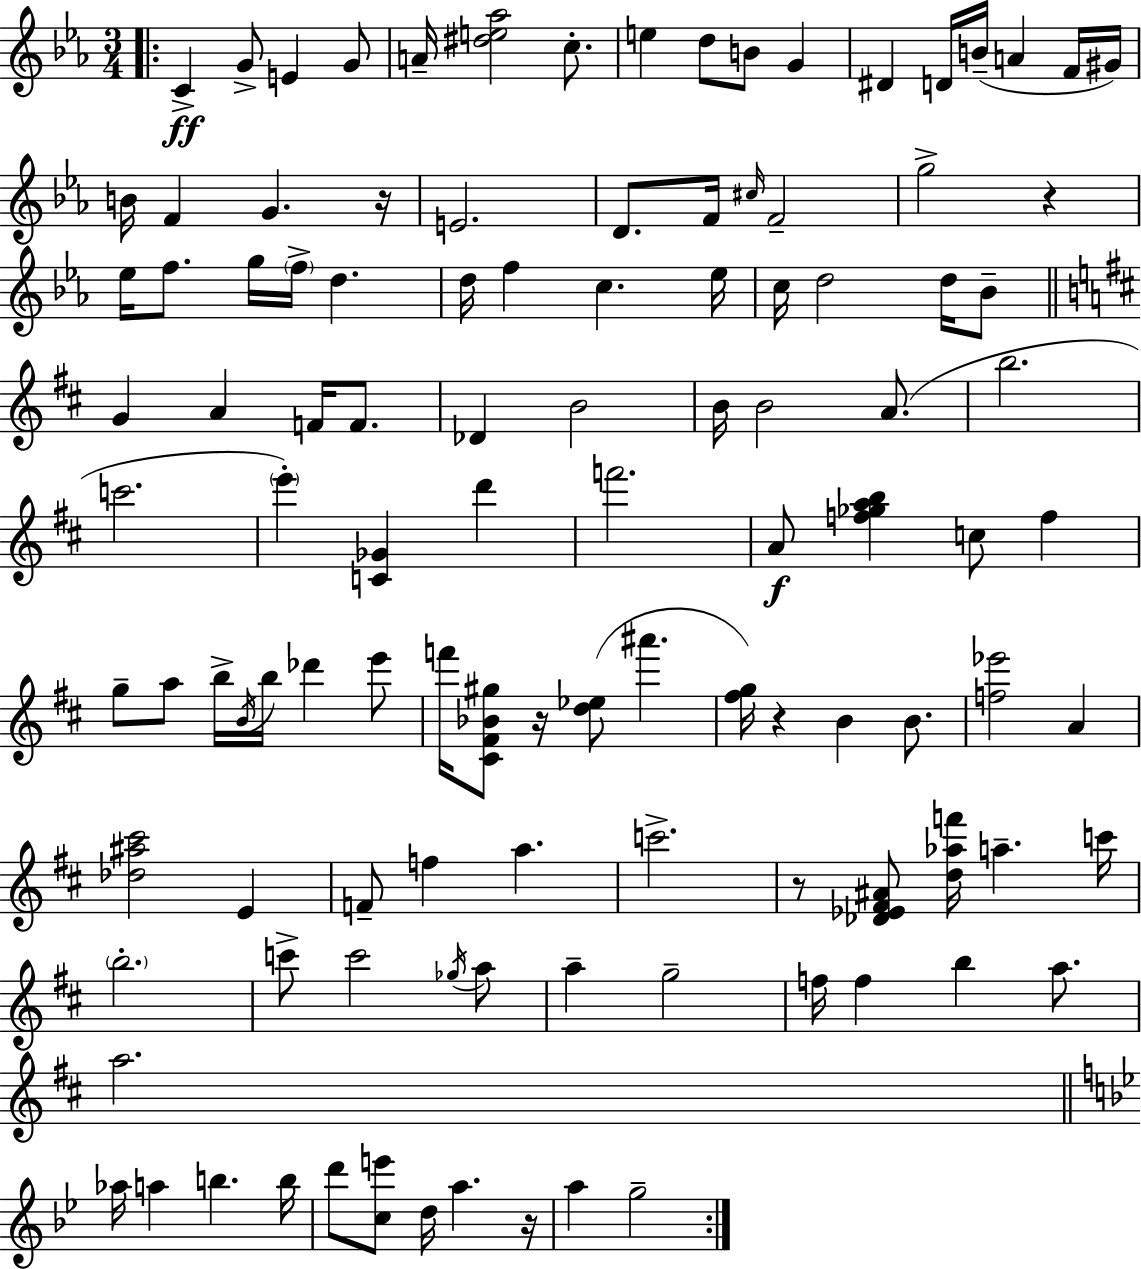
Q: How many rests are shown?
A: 6